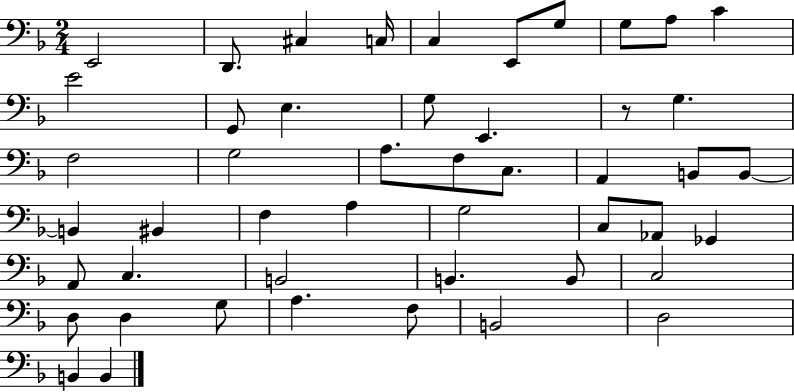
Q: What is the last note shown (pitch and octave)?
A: B2